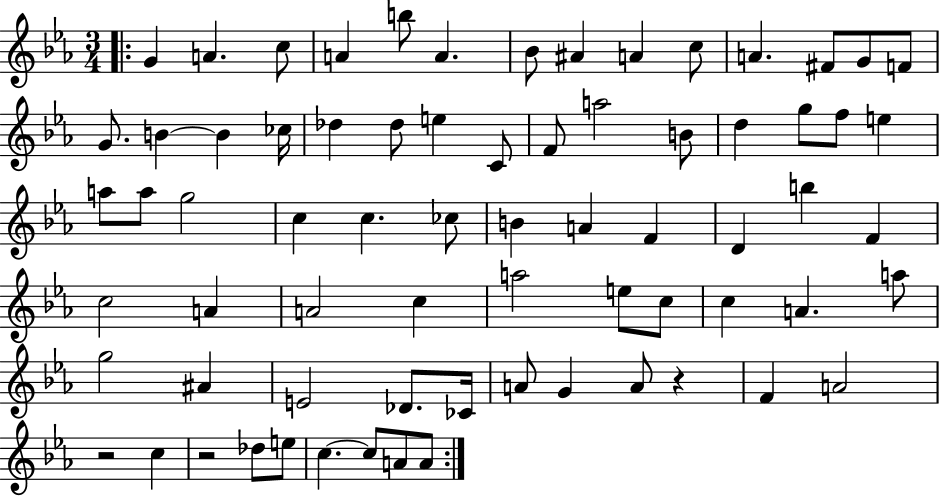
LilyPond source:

{
  \clef treble
  \numericTimeSignature
  \time 3/4
  \key ees \major
  \repeat volta 2 { \bar ".|:" g'4 a'4. c''8 | a'4 b''8 a'4. | bes'8 ais'4 a'4 c''8 | a'4. fis'8 g'8 f'8 | \break g'8. b'4~ b'4 ces''16 | des''4 des''8 e''4 c'8 | f'8 a''2 b'8 | d''4 g''8 f''8 e''4 | \break a''8 a''8 g''2 | c''4 c''4. ces''8 | b'4 a'4 f'4 | d'4 b''4 f'4 | \break c''2 a'4 | a'2 c''4 | a''2 e''8 c''8 | c''4 a'4. a''8 | \break g''2 ais'4 | e'2 des'8. ces'16 | a'8 g'4 a'8 r4 | f'4 a'2 | \break r2 c''4 | r2 des''8 e''8 | c''4.~ c''8 a'8 a'8 | }
}